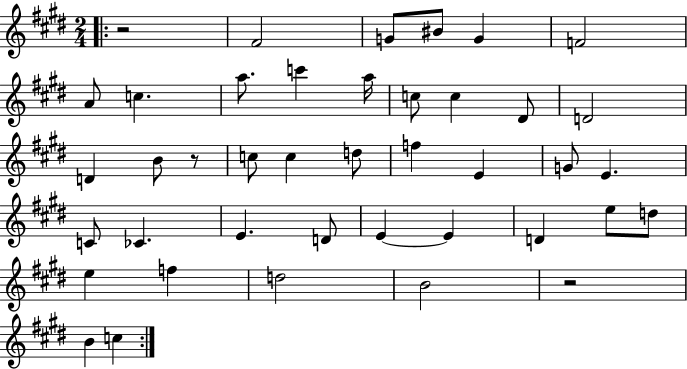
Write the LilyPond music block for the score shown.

{
  \clef treble
  \numericTimeSignature
  \time 2/4
  \key e \major
  \repeat volta 2 { \bar ".|:" r2 | fis'2 | g'8 bis'8 g'4 | f'2 | \break a'8 c''4. | a''8. c'''4 a''16 | c''8 c''4 dis'8 | d'2 | \break d'4 b'8 r8 | c''8 c''4 d''8 | f''4 e'4 | g'8 e'4. | \break c'8 ces'4. | e'4. d'8 | e'4~ e'4 | d'4 e''8 d''8 | \break e''4 f''4 | d''2 | b'2 | r2 | \break b'4 c''4 | }
}